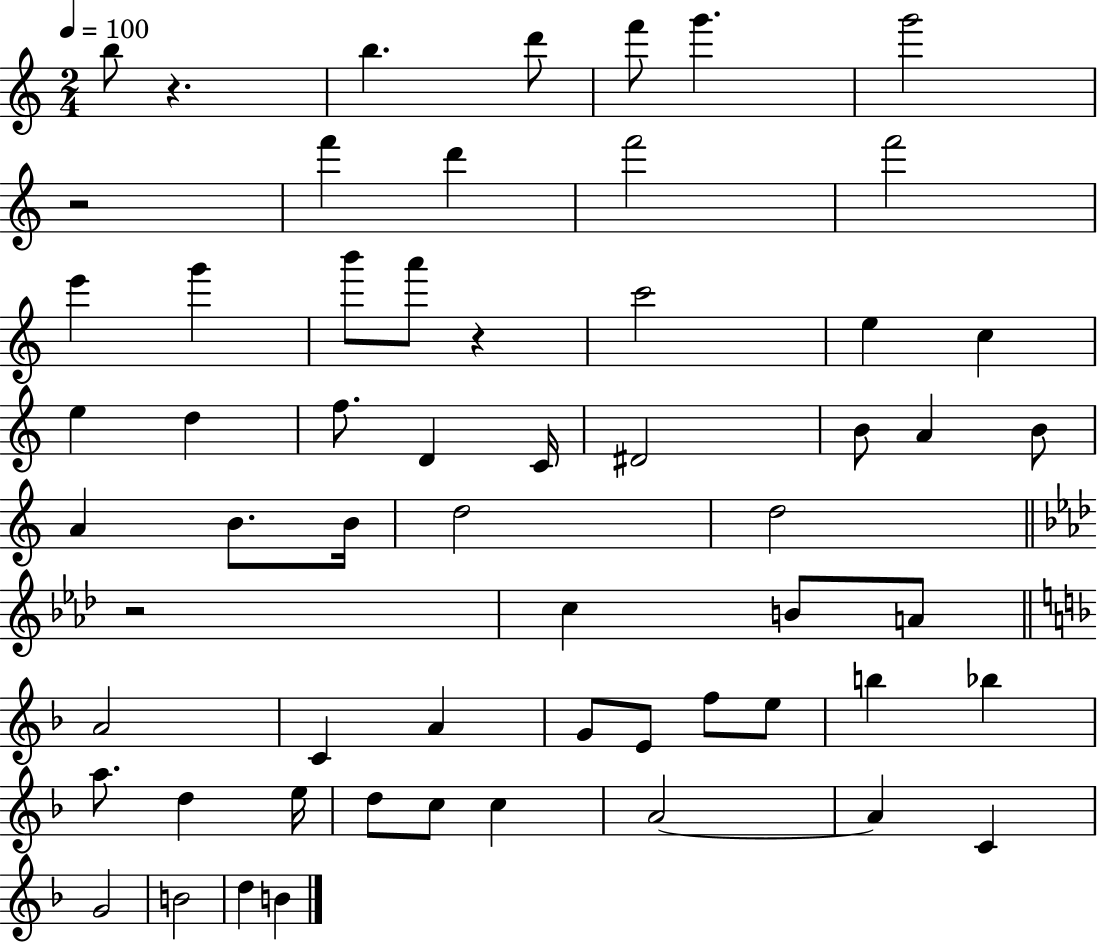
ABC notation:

X:1
T:
M:2/4
L:1/8
Q:1/4=100
K:C
b z3 | b3 d' | f' g'3 | g'4 |
z4 | f'2 d'2 | f'4 | f'4 |
e'2 g'2 | b' a' z2 | c'4 | e2 c2 |
e2 d2 | f3/2 D2 C/2 | ^D4 | B A2 B |
A2 B3/2 B/2 | d4 | d4 ||
K:Fm
z4 | c2 =B =A ||
K:F
A4 | C2 A2 | G E f e | =b2 _b2 |
a3/2 d2 e/2 | d c c2 | A4- | A2 C2 |
G4 | =B4 | d2 =B2 |]